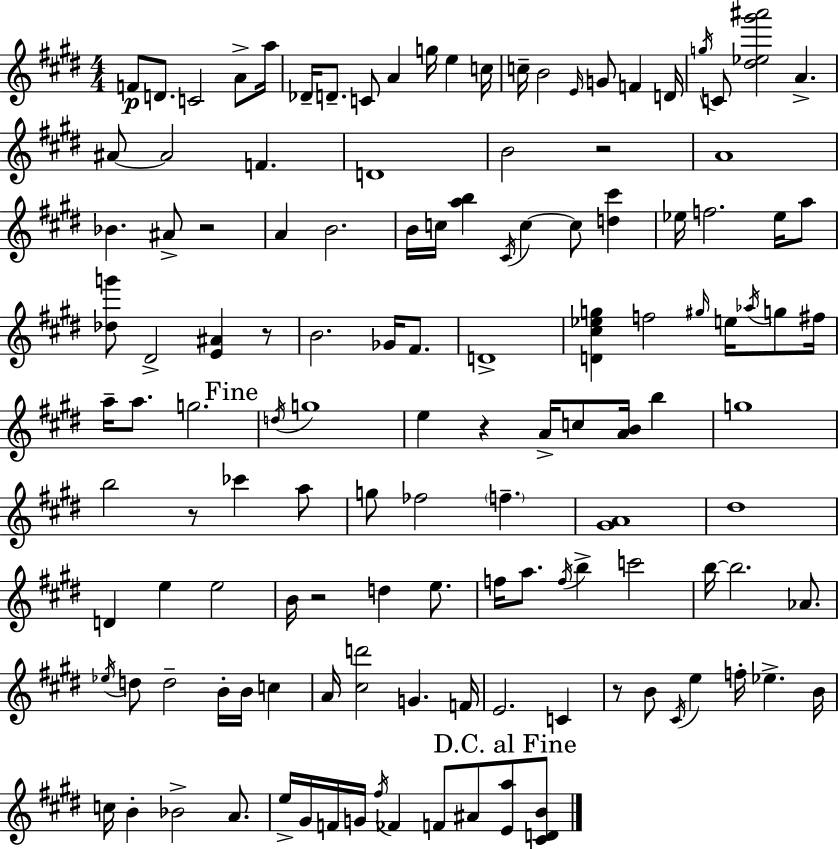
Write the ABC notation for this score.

X:1
T:
M:4/4
L:1/8
K:E
!p!=F =D3/2 =C4 !accent!A a/2 | !tenuto!_D/2 !tenuto!=D3/2 =C A2 =g/2 e2 =c/2 | !tenuto!=c/2 B4 {E/2} =G =F2 =D/2 | {/=g/2} =C [d_e^g'^a']4 !accent!=A3 |
^A- ^A4 =F3 | =D8 | B4 z4 | A8 |
_B3 !accent!^A z4 | A2 B6 | B/2 =c/2 [ab]2 {/^C/2} =c2- =c [=d^c']2 | _e/2 =f6 _e/2 a |
[_d=g'] !accent!^D4 [E^A]2 z | B6 _G/2 F3/2 | !accent!=D8 | [=Dc_e=g]2 =f4 {^g/2} =e/2 {/_a/2} =g ^f/2 |
!tenuto!a/2 a3/2 =g6 "^Fine"| {/=d/2} =g8 | e2 z2 !accent!A/2 =c [AB]/2 b2 | =g8 |
b4 z _c'2 a | =g _f4 !tenuto!=f3 | [GA]8 | d8 |
=D2 e2 e4 | B/2 z4 =d2 e3/2 | =f/2 a3/2 {/=f/2} !accent!b2 =c'4 | b/2- b6 _A3/2 |
{/_e/2} =d !tenuto!=d4 .B/2 B/2 =c2 | A/2 [c=d']4 =G3 =F/2 | E6 =C2 | z B {/C/2} e2 .=f/2 !accent!_e3 B/2 |
=c/2 .B2 !accent!_B4 A3/2 | !accent!e/2 G/2 =F/2 =G/2 {/^f/2} _F2 =F ^A [E=a] [C=DB] "^D.C. al Fine"|]